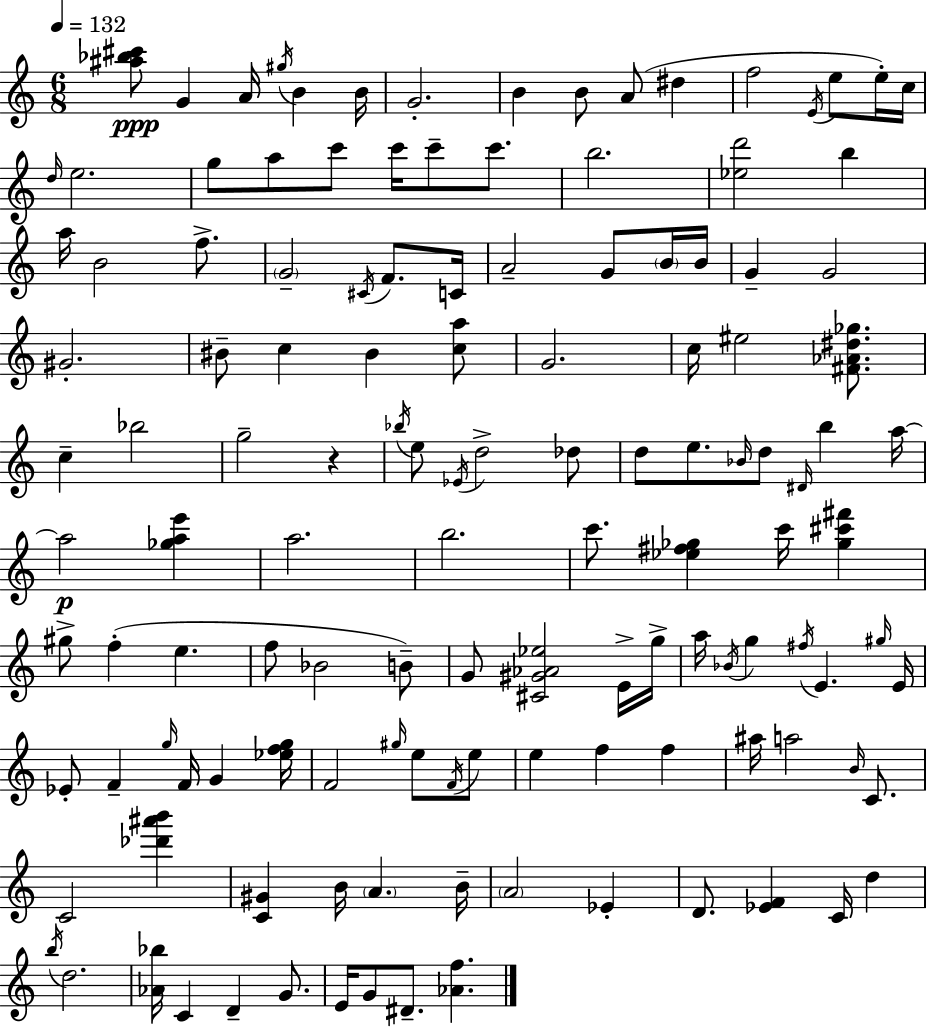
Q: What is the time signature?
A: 6/8